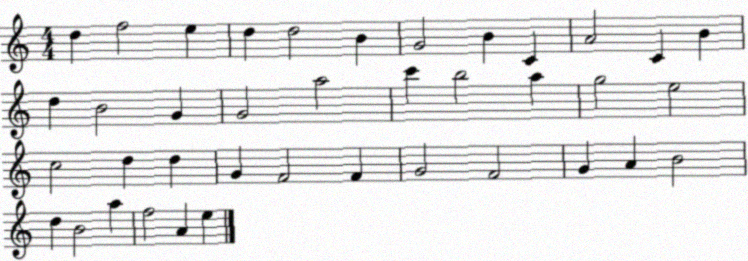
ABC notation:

X:1
T:
M:4/4
L:1/8
K:C
d2 f4 e2 | d2 d4 B2 | G4 B2 C2 | A4 C2 B2 |
d2 B4 G2 | G4 a4 | c'2 b4 a2 | g4 e4 |
c4 d2 d2 | G2 F4 F2 | G4 F4 | G2 A2 B4 |
d2 B4 a2 | f4 A2 e2 |]